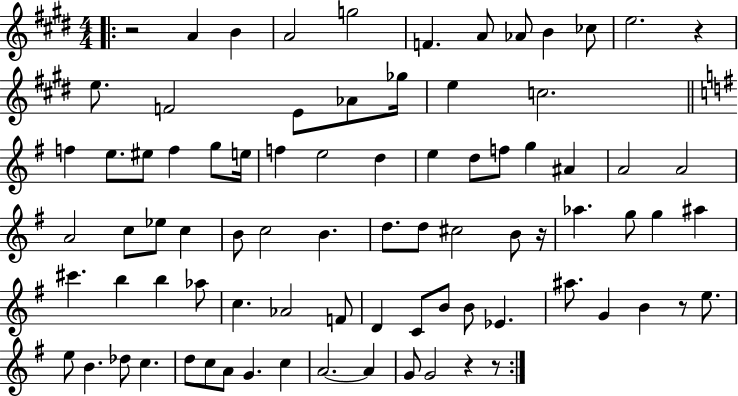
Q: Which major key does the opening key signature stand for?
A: E major